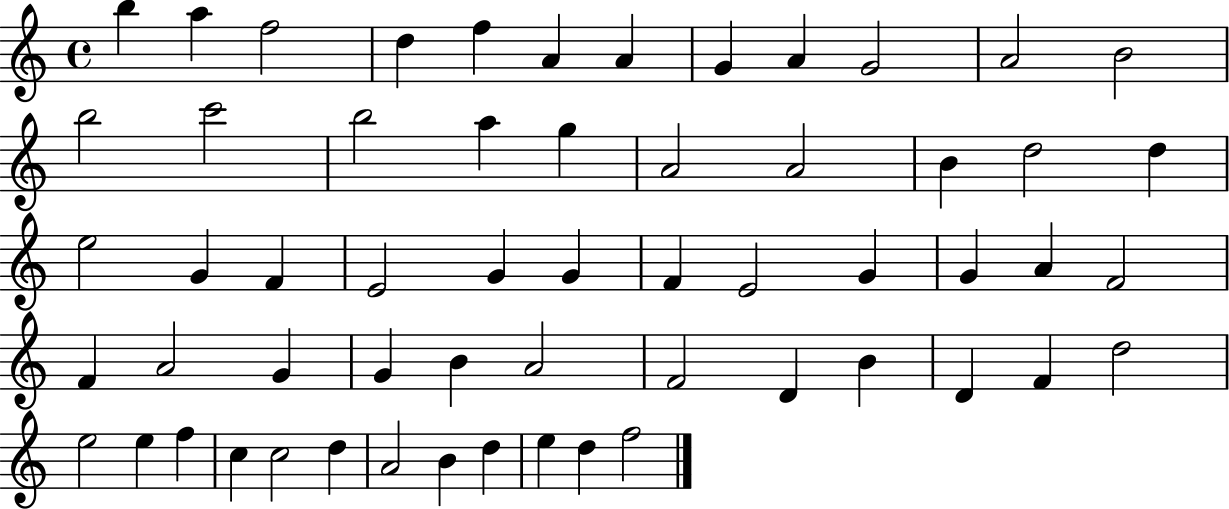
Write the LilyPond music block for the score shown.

{
  \clef treble
  \time 4/4
  \defaultTimeSignature
  \key c \major
  b''4 a''4 f''2 | d''4 f''4 a'4 a'4 | g'4 a'4 g'2 | a'2 b'2 | \break b''2 c'''2 | b''2 a''4 g''4 | a'2 a'2 | b'4 d''2 d''4 | \break e''2 g'4 f'4 | e'2 g'4 g'4 | f'4 e'2 g'4 | g'4 a'4 f'2 | \break f'4 a'2 g'4 | g'4 b'4 a'2 | f'2 d'4 b'4 | d'4 f'4 d''2 | \break e''2 e''4 f''4 | c''4 c''2 d''4 | a'2 b'4 d''4 | e''4 d''4 f''2 | \break \bar "|."
}